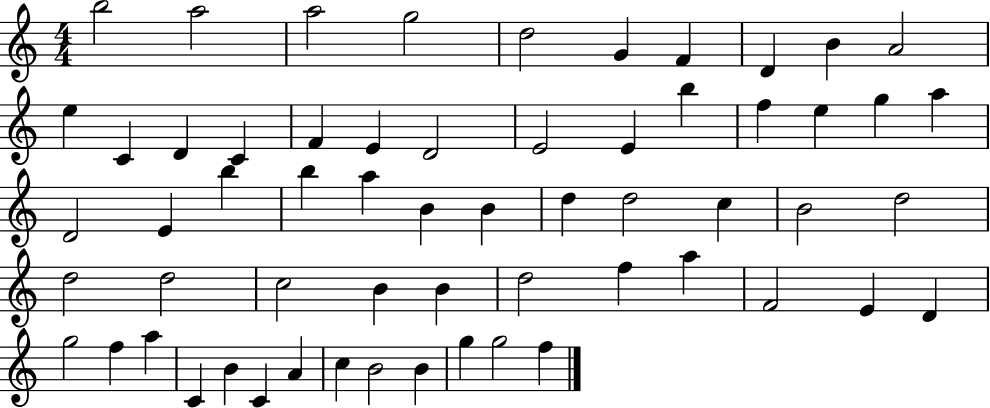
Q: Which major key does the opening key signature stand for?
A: C major